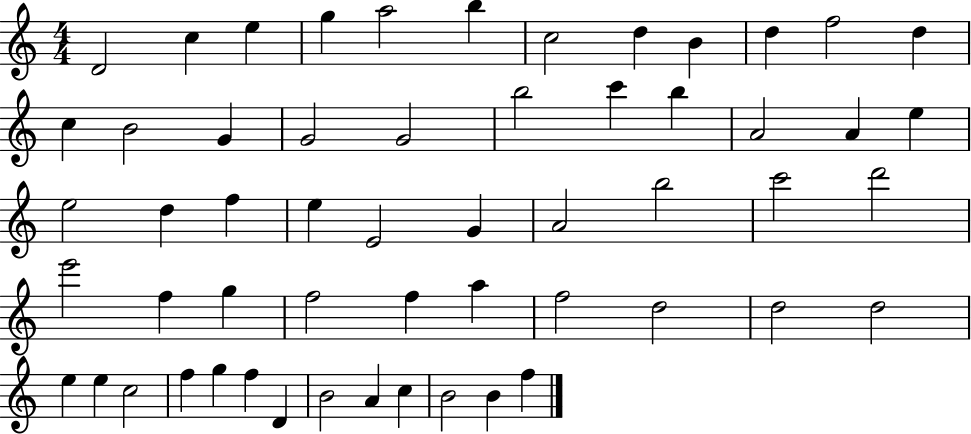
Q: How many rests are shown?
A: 0